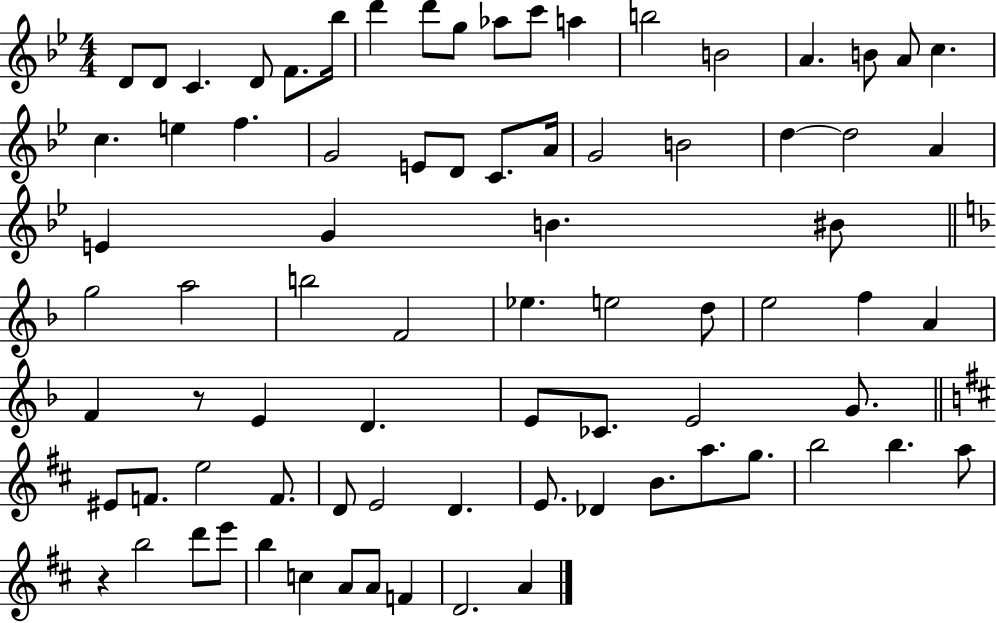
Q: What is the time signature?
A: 4/4